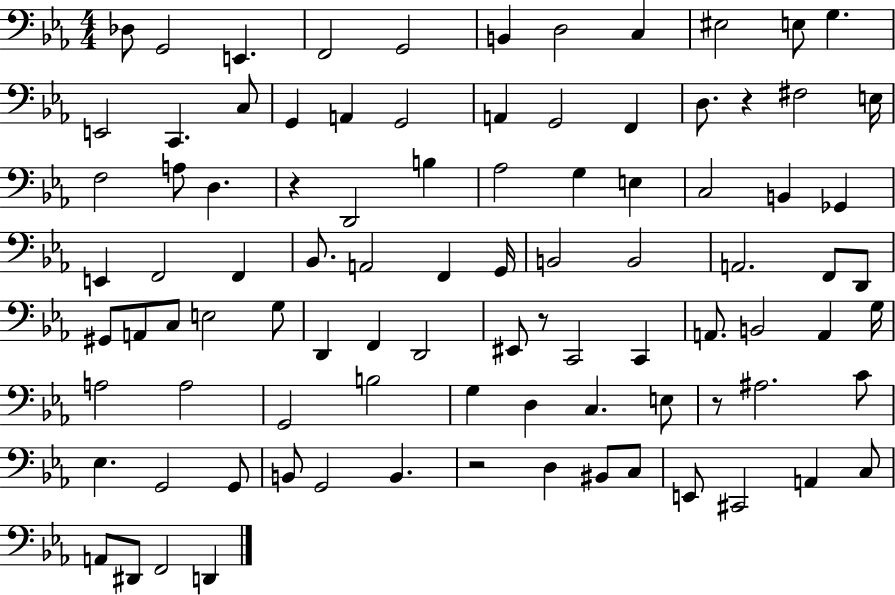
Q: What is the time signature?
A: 4/4